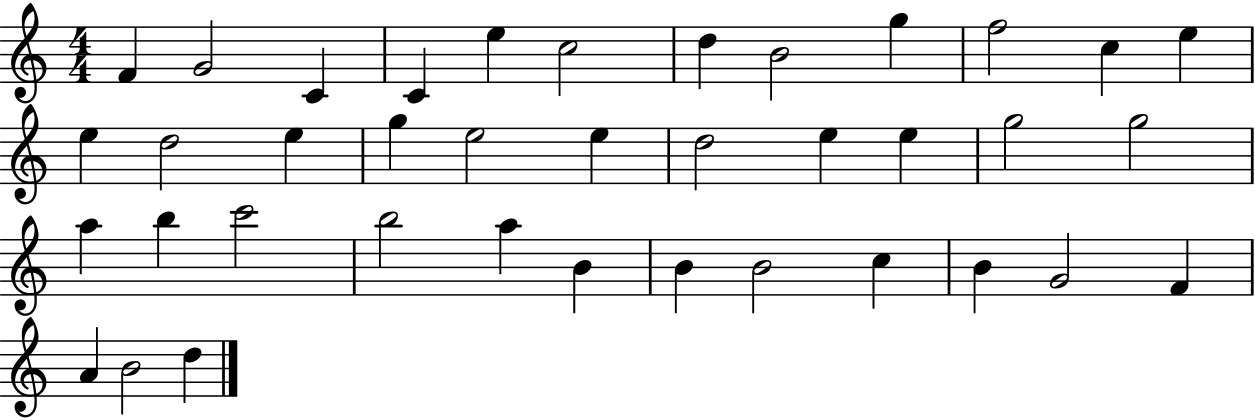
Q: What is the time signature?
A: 4/4